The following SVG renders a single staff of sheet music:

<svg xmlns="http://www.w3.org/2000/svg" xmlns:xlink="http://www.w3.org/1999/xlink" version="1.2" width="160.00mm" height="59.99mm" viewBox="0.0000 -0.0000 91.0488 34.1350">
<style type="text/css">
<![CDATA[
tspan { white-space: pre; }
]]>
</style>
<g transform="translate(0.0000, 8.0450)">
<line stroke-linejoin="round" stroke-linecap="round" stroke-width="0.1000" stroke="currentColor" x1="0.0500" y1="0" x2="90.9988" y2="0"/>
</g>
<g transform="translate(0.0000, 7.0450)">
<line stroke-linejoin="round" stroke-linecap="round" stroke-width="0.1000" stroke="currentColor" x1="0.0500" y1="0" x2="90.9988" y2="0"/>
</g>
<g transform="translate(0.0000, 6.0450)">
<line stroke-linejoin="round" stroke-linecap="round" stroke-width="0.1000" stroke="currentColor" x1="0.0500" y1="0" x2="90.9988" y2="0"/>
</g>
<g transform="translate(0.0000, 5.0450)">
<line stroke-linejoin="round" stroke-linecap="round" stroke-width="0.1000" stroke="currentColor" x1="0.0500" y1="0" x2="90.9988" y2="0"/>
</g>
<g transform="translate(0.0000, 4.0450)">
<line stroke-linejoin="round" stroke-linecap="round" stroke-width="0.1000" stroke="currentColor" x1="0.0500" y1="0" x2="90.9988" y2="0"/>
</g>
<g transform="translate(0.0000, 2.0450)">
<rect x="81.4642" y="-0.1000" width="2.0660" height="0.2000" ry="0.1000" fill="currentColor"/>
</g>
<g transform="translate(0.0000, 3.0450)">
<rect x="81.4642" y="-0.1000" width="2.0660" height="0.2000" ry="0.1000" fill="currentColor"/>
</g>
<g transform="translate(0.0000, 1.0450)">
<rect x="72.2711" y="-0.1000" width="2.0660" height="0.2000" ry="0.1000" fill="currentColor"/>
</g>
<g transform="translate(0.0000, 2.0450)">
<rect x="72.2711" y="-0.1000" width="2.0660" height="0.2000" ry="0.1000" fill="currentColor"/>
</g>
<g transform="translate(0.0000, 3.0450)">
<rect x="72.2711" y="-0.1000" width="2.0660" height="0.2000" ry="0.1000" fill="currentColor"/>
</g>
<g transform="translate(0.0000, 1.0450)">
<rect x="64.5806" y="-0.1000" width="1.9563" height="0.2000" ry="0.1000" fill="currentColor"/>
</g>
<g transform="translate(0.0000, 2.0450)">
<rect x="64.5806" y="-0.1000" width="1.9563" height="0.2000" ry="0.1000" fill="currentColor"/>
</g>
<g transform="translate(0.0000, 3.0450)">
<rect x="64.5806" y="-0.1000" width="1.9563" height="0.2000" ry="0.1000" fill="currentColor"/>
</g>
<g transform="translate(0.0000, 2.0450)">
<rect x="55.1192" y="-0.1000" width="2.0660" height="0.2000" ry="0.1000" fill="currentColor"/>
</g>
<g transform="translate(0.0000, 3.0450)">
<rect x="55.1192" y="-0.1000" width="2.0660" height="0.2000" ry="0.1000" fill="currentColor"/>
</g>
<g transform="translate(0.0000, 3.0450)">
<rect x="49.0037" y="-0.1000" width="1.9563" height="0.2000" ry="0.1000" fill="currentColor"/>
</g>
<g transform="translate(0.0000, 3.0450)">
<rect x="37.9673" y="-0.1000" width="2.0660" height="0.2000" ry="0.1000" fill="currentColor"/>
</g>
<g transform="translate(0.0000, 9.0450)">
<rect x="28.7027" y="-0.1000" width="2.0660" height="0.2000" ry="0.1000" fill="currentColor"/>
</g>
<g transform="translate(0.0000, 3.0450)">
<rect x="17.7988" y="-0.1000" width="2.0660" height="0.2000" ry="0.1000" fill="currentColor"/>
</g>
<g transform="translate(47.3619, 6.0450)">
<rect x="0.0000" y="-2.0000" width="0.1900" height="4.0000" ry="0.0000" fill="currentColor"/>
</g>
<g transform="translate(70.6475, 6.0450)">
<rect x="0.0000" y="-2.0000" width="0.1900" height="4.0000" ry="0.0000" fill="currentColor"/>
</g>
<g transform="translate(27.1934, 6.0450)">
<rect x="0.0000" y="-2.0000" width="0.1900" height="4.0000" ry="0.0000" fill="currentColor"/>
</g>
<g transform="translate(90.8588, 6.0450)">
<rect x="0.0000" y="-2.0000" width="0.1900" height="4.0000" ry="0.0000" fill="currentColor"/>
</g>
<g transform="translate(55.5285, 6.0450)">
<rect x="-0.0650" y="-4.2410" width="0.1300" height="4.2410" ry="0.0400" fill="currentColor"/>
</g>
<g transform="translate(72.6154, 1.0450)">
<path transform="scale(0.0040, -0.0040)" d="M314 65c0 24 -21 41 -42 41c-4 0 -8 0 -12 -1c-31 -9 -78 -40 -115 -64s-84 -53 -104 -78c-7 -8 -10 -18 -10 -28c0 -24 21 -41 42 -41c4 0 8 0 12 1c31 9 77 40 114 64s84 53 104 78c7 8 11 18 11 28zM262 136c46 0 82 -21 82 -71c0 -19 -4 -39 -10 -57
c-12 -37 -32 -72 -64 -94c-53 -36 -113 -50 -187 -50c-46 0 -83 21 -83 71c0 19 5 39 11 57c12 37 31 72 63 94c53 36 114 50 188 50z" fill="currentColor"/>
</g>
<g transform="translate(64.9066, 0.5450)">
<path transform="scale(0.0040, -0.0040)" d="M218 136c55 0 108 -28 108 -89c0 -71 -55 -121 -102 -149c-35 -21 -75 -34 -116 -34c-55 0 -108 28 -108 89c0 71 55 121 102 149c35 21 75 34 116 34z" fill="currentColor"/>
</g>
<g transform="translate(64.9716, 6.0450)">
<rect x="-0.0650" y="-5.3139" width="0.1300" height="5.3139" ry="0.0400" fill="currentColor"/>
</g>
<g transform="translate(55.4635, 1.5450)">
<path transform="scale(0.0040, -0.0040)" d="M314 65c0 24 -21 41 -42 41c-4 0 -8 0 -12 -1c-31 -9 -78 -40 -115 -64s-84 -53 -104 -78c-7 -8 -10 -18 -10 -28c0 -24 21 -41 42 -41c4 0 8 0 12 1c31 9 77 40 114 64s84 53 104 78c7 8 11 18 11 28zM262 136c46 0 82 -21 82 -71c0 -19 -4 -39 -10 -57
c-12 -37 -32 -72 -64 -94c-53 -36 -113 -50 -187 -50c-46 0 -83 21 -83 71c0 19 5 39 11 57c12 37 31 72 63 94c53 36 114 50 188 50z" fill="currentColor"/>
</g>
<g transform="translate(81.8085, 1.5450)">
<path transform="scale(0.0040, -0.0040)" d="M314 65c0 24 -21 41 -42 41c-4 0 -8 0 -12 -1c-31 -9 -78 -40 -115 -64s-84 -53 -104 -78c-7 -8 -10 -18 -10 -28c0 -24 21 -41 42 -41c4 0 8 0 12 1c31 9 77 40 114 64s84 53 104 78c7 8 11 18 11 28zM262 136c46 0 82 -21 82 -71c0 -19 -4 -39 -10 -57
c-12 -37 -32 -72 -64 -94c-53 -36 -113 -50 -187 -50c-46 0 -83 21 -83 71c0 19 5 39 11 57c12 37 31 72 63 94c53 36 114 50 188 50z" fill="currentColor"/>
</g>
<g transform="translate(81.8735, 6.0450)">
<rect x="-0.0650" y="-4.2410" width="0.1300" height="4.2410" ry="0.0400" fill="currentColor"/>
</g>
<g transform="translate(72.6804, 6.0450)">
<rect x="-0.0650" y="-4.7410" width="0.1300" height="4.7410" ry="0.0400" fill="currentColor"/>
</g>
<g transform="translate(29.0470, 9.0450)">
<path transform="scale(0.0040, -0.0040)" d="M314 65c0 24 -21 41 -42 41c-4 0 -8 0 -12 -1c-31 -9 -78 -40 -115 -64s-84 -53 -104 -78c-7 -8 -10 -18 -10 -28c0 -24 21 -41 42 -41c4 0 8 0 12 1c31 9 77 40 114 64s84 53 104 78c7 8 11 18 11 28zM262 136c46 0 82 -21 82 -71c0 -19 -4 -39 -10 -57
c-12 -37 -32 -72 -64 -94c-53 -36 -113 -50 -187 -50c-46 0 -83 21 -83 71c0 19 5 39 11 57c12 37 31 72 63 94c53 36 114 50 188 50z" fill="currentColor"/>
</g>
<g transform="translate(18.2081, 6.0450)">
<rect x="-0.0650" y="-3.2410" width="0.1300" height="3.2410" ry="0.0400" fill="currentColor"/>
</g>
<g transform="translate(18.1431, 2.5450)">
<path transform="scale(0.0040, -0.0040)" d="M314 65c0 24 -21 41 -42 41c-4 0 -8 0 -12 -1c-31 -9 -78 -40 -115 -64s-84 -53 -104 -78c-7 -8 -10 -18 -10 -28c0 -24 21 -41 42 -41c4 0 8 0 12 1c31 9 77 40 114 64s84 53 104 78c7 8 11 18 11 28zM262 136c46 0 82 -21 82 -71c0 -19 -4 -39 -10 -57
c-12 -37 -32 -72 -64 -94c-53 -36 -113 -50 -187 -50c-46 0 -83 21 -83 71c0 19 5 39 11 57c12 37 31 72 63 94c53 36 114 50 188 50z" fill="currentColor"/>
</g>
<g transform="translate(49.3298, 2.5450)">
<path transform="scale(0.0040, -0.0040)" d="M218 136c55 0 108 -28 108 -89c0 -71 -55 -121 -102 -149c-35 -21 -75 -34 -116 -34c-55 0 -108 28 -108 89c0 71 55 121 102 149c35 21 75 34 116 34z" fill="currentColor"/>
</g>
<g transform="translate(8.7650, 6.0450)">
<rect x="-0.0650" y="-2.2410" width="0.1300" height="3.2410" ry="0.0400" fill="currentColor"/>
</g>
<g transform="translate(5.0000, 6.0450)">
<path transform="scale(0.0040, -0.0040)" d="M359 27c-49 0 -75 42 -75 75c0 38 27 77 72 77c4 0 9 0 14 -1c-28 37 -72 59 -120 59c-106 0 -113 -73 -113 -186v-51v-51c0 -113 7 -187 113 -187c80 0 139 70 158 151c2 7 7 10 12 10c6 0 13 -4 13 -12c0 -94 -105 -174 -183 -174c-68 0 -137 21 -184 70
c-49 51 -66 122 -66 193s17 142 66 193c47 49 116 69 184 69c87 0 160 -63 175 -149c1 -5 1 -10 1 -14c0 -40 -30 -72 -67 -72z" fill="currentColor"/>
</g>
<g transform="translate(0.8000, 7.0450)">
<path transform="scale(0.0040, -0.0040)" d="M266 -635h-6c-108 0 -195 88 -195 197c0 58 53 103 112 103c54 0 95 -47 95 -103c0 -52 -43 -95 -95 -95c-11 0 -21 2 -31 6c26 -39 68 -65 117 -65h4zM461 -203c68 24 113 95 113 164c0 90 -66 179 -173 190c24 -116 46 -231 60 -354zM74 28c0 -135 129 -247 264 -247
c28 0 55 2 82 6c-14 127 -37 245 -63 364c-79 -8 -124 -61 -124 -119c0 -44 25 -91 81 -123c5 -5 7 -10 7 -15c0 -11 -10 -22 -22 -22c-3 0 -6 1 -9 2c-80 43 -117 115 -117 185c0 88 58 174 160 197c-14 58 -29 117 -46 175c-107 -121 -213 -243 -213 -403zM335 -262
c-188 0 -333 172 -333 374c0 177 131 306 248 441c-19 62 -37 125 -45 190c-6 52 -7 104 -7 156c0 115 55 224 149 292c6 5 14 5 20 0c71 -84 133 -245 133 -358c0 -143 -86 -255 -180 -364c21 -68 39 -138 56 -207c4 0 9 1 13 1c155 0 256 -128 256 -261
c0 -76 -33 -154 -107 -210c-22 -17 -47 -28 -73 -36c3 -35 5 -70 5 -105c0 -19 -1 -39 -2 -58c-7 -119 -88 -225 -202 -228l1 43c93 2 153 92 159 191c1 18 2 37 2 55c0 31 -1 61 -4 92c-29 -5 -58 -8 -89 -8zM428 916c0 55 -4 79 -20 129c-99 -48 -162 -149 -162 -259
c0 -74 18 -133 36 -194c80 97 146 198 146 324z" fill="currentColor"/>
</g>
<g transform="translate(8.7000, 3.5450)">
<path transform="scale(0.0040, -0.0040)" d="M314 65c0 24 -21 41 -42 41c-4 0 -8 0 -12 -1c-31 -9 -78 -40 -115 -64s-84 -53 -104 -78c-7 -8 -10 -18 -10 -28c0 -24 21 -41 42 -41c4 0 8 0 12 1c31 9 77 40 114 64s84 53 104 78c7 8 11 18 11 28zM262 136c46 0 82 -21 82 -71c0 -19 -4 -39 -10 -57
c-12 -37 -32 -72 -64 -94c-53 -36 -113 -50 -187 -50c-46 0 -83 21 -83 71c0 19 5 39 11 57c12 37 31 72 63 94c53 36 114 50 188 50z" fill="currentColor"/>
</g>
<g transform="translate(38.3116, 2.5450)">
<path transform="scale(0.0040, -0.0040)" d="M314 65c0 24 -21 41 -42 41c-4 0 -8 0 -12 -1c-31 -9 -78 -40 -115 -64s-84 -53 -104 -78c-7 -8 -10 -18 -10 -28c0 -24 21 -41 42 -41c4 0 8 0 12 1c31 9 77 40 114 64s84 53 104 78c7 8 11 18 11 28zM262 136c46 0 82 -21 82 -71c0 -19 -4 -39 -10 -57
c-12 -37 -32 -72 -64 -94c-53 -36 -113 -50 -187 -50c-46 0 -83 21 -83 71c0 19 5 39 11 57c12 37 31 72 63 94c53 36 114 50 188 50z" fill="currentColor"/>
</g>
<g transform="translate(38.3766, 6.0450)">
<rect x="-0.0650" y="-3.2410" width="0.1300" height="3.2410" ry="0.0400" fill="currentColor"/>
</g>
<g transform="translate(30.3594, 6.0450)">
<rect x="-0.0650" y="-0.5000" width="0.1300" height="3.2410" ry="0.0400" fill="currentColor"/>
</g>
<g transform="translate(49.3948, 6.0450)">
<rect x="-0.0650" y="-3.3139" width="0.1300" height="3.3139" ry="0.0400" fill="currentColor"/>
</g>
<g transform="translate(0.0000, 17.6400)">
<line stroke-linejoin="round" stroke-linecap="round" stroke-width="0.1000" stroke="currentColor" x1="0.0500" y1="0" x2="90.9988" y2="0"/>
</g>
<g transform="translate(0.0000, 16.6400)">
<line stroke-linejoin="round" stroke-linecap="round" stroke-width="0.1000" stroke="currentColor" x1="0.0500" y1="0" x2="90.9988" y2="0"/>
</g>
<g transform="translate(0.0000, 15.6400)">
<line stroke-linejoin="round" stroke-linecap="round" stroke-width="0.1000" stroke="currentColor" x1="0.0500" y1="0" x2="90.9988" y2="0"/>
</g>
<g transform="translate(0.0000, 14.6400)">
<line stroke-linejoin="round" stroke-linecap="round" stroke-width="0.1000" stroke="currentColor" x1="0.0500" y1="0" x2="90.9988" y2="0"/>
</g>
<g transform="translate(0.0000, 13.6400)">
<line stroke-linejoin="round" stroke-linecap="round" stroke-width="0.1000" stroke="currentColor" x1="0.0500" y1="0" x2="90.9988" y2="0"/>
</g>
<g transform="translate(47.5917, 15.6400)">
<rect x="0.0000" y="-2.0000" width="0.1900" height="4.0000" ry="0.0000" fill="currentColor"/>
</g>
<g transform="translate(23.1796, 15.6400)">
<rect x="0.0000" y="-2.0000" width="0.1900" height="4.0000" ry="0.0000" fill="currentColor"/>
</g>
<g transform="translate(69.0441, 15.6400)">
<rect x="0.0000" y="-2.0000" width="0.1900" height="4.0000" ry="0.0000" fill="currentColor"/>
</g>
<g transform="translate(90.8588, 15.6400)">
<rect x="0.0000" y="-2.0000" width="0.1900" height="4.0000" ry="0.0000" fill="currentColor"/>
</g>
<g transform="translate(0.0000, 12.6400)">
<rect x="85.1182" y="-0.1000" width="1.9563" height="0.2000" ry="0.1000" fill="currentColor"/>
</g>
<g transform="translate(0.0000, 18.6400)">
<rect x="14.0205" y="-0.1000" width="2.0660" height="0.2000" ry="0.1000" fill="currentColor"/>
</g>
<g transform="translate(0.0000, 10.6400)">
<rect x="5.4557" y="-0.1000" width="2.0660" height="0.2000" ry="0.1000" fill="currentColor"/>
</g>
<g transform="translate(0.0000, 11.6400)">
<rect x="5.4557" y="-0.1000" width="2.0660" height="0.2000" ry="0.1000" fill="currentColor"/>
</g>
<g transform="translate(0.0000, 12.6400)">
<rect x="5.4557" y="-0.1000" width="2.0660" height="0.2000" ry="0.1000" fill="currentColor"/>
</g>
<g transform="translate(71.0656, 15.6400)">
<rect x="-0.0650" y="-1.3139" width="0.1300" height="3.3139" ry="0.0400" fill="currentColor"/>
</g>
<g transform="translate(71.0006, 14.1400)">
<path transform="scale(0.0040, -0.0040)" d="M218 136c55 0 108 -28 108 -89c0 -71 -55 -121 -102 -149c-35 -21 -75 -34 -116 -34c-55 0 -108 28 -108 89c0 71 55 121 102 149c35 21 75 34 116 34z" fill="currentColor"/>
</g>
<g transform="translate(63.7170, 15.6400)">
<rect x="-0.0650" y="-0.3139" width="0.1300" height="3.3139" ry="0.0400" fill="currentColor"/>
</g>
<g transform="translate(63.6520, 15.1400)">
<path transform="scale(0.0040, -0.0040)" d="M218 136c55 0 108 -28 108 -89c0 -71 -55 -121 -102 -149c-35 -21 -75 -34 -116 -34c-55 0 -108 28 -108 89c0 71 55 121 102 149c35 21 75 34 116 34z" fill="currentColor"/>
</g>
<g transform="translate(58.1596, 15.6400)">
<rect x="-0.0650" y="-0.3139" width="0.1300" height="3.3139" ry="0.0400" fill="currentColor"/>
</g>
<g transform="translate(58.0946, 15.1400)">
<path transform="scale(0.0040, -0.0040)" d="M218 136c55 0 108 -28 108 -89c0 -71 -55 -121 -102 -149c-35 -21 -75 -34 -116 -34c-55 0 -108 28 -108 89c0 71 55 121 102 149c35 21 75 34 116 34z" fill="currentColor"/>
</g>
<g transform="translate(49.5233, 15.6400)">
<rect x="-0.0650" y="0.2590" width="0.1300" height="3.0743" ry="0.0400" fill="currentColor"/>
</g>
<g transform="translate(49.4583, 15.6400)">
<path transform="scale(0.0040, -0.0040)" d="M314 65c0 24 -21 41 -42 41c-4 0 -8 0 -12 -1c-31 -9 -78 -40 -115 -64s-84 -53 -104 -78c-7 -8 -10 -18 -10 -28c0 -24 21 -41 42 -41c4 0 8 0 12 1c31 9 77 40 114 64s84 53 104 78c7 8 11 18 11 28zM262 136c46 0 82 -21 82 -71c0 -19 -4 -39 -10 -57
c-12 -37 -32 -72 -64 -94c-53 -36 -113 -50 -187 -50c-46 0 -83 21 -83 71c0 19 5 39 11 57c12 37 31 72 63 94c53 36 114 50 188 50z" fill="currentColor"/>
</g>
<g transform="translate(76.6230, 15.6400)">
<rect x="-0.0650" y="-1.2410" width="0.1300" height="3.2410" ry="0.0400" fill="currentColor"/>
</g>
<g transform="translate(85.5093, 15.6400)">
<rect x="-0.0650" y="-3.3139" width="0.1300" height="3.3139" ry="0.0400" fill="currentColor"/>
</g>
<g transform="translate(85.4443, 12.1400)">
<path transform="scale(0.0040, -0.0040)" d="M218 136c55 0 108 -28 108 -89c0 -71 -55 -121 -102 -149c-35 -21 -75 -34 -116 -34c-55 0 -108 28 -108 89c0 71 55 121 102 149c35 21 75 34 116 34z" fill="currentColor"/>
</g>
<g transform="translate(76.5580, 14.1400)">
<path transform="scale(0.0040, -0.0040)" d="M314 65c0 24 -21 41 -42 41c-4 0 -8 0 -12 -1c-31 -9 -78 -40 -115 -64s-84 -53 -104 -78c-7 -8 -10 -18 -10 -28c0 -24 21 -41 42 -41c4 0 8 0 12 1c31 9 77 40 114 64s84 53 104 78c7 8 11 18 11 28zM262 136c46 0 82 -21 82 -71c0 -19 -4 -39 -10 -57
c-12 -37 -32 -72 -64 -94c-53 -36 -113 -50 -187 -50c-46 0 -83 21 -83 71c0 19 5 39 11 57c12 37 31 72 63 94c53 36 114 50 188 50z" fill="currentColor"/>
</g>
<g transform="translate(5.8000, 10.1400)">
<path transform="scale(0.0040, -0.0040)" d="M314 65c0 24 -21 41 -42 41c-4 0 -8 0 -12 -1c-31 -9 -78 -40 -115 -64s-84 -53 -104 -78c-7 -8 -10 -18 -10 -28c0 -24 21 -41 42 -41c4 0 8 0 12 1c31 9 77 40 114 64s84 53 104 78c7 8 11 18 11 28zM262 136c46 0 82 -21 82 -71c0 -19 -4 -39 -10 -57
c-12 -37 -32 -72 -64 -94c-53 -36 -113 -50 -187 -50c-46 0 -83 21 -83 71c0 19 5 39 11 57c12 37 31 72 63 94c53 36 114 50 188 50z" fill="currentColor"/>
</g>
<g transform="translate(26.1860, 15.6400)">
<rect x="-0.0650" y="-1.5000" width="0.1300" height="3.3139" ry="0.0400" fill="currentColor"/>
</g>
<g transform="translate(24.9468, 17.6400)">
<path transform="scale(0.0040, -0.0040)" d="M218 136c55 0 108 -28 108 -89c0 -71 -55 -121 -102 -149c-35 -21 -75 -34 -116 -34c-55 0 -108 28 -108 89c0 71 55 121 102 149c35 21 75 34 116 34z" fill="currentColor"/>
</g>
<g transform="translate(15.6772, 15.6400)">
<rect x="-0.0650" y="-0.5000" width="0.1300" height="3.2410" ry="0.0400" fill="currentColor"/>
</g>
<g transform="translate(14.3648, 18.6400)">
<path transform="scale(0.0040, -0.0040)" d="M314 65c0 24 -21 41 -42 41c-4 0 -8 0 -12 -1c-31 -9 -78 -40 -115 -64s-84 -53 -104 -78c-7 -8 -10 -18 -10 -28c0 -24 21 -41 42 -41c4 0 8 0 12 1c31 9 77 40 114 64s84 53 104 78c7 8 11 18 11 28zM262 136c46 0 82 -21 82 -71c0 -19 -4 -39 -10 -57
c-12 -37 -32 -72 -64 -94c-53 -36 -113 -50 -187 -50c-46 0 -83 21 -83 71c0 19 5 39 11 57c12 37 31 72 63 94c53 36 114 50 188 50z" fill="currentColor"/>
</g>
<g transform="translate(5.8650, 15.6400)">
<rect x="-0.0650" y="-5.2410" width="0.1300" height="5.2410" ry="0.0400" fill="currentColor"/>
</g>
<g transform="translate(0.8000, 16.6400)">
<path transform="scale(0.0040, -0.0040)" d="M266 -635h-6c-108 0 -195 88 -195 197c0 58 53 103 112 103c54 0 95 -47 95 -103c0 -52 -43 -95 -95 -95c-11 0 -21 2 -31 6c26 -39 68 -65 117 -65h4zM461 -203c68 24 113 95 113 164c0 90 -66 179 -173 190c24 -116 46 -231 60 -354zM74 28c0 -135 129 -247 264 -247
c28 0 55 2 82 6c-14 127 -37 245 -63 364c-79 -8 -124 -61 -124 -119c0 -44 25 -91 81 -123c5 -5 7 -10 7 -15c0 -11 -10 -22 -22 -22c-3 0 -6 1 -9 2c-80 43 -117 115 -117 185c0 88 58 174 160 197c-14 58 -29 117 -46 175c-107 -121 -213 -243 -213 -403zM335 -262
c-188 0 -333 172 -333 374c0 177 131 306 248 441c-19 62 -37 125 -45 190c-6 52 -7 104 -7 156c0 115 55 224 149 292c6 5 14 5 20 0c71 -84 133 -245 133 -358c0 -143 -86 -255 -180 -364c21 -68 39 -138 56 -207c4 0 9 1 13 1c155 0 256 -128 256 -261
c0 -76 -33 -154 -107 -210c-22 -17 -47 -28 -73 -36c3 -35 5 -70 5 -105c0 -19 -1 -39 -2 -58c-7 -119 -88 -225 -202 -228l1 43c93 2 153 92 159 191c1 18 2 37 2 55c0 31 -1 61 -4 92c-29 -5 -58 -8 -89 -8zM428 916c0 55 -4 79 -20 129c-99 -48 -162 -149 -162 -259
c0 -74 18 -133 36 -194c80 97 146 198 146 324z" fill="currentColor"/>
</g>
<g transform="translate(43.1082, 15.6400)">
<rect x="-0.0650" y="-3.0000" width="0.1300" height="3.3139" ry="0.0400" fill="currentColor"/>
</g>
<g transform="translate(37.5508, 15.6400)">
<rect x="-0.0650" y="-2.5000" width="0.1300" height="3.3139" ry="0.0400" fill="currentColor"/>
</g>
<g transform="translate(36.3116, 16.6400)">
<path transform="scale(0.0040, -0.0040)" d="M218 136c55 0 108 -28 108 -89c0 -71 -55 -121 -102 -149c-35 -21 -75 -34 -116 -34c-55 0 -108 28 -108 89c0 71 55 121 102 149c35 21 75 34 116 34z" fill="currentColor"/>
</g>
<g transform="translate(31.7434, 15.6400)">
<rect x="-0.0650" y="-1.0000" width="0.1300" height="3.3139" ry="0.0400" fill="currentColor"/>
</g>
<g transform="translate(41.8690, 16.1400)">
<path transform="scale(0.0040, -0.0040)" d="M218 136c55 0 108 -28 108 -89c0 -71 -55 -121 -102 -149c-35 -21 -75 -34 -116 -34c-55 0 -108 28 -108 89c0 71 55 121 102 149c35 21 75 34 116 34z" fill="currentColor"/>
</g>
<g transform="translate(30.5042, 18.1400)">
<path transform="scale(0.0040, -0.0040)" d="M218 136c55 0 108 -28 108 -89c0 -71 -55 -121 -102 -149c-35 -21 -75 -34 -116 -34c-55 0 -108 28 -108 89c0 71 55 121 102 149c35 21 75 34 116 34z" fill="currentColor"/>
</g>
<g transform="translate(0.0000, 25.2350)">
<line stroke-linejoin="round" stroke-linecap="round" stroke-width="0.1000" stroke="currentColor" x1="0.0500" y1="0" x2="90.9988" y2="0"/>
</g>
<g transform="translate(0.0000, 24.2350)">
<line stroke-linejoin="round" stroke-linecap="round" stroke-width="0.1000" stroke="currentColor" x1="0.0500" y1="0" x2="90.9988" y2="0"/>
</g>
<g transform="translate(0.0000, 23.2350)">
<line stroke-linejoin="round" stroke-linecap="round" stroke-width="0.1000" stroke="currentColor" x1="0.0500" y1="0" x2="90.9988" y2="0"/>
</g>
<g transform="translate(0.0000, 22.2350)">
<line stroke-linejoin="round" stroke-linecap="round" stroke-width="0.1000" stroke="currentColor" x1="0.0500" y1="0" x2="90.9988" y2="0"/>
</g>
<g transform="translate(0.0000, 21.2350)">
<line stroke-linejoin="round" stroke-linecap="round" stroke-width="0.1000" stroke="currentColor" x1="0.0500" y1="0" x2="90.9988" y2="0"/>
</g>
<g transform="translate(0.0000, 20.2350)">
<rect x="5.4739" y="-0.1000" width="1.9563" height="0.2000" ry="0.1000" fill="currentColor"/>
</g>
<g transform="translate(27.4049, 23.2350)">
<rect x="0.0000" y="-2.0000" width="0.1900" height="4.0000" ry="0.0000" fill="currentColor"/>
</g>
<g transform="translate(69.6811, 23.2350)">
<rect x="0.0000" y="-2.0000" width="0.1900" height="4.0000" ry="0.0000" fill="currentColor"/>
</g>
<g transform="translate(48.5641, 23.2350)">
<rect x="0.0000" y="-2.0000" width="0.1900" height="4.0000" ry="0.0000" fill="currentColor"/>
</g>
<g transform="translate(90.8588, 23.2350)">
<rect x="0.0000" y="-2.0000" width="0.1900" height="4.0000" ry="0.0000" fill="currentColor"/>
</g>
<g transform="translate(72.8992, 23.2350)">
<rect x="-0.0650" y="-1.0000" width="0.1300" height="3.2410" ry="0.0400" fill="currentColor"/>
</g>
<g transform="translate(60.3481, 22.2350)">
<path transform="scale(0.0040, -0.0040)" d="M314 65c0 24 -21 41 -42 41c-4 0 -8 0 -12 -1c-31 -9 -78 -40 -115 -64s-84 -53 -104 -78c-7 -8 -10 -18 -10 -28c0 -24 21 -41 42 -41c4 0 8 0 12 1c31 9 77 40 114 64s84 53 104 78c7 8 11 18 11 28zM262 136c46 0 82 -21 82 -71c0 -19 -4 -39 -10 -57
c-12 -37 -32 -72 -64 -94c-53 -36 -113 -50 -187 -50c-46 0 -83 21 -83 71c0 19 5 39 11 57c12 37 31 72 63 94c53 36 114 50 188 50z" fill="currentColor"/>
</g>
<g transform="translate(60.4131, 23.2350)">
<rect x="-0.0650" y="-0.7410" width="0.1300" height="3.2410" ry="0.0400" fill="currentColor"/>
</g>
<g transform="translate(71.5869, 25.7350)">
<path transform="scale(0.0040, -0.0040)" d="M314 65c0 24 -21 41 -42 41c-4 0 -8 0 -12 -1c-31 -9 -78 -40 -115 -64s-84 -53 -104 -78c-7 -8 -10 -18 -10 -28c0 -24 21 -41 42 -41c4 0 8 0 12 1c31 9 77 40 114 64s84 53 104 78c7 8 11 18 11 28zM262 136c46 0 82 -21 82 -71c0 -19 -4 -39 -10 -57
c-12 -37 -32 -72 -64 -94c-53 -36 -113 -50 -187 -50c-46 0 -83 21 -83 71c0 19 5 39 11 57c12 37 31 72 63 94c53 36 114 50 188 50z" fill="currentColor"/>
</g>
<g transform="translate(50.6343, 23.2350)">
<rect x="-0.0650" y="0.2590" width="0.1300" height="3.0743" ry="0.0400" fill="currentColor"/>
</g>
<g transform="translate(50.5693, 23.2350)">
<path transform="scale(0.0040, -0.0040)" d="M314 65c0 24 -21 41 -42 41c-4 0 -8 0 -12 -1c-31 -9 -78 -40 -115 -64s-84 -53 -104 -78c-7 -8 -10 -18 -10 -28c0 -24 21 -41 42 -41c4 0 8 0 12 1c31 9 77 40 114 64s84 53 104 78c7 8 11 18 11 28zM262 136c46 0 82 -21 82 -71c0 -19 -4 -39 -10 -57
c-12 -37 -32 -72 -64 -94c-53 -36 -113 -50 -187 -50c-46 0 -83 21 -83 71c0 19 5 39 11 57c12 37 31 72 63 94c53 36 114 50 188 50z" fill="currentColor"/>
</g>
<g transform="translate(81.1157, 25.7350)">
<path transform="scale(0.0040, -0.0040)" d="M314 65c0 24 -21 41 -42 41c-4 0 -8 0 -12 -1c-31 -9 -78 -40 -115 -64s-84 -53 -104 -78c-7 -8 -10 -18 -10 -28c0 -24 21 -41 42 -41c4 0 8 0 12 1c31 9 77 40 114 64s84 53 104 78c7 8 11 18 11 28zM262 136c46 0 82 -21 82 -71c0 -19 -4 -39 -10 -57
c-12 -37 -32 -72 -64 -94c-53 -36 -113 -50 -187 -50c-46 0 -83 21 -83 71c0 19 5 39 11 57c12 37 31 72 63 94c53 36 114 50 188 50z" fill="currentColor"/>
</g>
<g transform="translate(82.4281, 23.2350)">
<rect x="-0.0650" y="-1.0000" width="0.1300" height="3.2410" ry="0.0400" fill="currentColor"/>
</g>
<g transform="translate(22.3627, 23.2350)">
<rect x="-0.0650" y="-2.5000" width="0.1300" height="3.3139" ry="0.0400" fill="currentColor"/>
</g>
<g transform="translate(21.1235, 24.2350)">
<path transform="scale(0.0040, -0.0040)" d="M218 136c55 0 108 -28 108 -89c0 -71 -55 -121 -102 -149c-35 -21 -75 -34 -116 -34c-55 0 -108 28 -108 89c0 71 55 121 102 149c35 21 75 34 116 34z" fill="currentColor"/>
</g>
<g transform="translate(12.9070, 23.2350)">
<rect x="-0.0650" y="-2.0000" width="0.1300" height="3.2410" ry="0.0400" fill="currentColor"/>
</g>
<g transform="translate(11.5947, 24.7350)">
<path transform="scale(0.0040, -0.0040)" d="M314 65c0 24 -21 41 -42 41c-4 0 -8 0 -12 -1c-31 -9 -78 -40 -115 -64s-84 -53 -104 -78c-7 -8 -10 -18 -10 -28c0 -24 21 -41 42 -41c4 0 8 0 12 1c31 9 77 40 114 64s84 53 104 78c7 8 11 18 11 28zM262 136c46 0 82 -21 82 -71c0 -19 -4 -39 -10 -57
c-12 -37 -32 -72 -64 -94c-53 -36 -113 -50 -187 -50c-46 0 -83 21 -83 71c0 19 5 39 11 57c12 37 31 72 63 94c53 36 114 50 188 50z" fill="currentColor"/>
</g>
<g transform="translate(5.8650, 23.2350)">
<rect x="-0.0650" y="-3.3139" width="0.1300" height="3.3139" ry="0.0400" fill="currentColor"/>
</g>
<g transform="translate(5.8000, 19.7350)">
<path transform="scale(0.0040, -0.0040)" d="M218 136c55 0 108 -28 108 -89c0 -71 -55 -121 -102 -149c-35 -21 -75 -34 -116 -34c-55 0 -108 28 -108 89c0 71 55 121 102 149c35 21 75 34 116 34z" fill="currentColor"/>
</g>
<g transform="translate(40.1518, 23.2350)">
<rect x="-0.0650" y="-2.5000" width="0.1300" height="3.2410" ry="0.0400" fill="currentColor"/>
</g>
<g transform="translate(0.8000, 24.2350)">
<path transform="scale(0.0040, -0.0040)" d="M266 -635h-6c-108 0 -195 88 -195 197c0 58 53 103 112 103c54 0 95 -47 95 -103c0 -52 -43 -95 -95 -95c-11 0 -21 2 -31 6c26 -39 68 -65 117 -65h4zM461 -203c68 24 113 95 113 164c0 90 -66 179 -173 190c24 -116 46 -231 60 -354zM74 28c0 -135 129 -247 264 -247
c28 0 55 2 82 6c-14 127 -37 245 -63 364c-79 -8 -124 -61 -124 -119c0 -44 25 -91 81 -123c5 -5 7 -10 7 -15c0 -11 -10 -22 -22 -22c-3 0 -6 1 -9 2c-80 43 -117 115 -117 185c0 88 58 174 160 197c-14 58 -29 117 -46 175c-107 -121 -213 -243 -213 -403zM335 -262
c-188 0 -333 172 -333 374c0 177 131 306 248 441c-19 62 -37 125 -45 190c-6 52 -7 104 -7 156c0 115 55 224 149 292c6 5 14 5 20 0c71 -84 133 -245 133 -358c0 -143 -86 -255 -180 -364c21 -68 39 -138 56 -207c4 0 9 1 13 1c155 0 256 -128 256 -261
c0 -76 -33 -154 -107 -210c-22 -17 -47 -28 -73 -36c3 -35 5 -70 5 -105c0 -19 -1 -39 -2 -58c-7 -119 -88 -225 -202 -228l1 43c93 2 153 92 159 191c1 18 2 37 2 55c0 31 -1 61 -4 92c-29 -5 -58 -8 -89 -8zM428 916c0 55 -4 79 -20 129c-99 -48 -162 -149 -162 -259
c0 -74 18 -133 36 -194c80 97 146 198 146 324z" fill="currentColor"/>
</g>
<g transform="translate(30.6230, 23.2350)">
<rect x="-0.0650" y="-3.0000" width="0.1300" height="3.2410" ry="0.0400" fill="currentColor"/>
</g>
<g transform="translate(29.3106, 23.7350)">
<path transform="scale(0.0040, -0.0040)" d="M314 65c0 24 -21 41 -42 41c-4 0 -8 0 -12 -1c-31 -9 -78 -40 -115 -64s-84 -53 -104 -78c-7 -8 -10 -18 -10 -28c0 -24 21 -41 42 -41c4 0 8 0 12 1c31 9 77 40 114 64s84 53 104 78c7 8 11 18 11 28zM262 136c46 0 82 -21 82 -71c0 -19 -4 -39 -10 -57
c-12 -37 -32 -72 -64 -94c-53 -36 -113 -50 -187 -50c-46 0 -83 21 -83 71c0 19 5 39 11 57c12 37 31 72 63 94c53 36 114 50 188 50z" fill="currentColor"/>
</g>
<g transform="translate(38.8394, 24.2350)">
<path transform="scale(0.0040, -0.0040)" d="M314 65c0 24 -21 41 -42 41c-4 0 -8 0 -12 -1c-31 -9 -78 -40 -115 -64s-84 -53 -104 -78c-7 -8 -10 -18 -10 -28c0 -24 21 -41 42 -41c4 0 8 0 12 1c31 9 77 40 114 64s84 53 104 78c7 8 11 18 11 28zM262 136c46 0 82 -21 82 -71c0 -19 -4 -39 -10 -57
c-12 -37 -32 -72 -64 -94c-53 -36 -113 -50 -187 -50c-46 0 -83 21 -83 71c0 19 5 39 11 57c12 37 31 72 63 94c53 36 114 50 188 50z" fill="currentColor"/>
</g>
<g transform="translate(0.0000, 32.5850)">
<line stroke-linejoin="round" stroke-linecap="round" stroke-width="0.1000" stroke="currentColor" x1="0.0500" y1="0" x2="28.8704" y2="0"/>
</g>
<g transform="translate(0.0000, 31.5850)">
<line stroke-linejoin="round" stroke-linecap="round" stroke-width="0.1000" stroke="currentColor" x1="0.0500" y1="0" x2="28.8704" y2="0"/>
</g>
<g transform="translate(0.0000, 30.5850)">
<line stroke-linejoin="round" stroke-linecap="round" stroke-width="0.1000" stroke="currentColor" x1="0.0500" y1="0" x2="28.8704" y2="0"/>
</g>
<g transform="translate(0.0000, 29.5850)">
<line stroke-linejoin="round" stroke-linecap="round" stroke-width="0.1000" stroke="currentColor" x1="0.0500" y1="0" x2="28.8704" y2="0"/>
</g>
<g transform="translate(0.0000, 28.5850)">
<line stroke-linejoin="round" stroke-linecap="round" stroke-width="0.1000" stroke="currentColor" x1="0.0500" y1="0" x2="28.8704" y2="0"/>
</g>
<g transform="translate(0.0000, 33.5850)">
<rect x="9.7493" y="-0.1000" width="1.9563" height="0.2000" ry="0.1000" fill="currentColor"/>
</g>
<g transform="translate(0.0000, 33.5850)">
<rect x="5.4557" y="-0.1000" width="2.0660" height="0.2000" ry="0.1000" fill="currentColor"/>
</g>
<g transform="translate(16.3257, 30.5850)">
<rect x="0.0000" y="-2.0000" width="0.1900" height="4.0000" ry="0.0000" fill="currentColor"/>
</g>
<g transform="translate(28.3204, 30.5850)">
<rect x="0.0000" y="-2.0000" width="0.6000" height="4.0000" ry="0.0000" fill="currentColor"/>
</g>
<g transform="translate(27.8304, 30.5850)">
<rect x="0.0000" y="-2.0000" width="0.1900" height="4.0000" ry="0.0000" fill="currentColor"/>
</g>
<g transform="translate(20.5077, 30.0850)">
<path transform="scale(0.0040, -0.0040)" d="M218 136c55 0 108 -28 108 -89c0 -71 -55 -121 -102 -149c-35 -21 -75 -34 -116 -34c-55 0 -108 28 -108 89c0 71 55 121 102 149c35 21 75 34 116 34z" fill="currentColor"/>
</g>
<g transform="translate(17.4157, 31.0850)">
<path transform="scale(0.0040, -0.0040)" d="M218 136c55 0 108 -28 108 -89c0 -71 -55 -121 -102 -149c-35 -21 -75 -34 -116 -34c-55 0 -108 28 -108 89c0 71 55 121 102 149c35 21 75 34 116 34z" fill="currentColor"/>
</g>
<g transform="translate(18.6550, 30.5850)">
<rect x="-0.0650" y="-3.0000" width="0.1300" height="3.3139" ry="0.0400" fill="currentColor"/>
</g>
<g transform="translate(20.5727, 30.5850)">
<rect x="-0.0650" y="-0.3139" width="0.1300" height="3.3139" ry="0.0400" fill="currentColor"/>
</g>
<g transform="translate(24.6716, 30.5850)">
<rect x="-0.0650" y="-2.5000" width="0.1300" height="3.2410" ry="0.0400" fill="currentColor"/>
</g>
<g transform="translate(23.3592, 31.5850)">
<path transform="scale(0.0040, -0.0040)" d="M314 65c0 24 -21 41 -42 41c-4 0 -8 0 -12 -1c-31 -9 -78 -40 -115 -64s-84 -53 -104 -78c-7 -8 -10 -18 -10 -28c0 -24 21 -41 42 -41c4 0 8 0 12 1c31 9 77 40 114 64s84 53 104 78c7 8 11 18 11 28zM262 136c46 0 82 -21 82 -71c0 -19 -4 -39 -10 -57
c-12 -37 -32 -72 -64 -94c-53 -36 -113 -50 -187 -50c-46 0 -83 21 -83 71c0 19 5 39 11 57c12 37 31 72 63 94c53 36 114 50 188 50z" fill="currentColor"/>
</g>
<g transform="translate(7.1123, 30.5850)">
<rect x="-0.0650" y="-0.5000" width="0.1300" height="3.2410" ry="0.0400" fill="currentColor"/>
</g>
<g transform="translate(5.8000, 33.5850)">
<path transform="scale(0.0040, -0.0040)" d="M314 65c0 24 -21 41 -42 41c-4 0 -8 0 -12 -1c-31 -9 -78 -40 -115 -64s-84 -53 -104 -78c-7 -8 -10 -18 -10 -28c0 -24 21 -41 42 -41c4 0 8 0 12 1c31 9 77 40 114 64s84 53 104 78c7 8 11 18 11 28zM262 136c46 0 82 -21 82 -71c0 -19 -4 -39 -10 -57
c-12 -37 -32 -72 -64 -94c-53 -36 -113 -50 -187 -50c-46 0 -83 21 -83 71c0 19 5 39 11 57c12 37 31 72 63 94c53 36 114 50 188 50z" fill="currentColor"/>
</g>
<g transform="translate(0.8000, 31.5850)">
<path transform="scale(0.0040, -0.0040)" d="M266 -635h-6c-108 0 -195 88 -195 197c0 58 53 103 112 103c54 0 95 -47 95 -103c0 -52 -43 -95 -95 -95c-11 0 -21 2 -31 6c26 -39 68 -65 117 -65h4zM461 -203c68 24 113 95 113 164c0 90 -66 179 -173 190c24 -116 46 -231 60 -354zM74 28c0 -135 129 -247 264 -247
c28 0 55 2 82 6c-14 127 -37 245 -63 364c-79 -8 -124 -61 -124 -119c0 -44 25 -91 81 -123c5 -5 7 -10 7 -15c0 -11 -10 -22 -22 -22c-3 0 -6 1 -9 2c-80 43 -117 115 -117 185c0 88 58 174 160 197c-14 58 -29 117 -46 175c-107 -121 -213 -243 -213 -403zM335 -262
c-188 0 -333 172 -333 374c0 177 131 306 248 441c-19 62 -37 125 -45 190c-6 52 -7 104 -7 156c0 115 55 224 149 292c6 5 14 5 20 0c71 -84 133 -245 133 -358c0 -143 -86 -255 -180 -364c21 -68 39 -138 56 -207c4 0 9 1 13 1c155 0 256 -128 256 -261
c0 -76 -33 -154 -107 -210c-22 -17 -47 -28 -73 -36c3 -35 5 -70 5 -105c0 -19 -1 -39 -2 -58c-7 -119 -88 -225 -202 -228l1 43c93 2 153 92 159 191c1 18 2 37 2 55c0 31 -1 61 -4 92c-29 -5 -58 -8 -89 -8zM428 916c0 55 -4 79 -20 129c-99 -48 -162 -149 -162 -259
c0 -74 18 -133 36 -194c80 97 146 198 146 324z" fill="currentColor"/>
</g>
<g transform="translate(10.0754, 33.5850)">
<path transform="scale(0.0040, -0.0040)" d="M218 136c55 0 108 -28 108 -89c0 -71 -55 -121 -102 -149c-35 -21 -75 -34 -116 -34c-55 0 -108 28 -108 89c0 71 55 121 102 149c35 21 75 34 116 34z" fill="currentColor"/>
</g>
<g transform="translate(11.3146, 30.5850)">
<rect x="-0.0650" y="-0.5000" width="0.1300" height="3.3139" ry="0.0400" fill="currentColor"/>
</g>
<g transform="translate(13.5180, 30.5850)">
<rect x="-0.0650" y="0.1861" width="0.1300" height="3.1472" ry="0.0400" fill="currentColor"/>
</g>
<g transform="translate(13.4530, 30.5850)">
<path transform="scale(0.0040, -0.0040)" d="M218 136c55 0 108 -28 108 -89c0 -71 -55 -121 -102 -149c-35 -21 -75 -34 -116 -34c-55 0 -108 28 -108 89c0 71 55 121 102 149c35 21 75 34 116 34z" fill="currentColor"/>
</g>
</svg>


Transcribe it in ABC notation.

X:1
T:
M:C
L:1/8
K:C
g4 b4 | C4 b4 | b2 d'4 f'2 | e'4 d'4 |
f'4 C4 | E2 D2 G2 A2 | B4 c2 c2 | e2 e4 b2 |
b2 F4 G2 | A4 G4 | B4 d4 | D4 D4 |
C4 C2 B2 | A2 c2 G4 |]